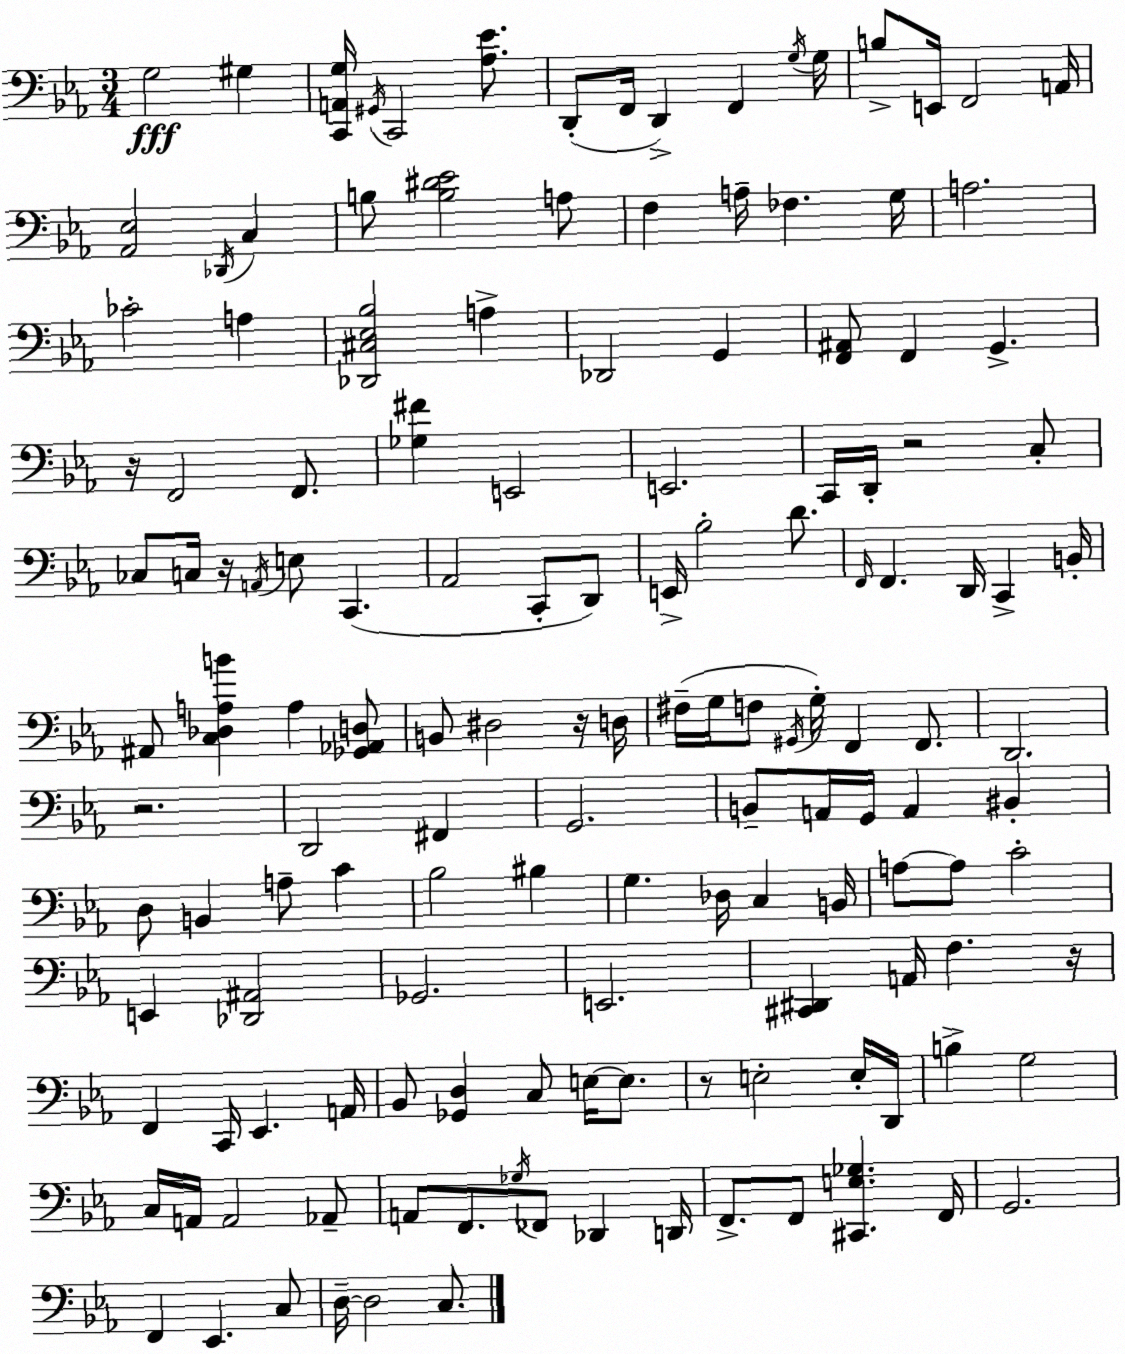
X:1
T:
M:3/4
L:1/8
K:Eb clef=bass
!fff!G,4 ^G,2 | [C,,=A,,G,]/2 {/^G,,/2} C,,4 [_A,E]3/2 | (.D,, F,,/2 !accent!D,,2) F,,2 {/G,/2} G,/2 | !accent!=B, =E,,/2 F,,4 =A,,/2 |
[A,,E,]4 {/_D,,/2} C,2 | =B, [=B,^DE]4 =A, | F,2 !tenuto!=A,/2 _F,3 G,/2 | =A,6 |
._C4 =A,2 | [_D,,^C,E,B,]4 !accent!=A,2 | _D,,4 G,,2 | [F,,^A,,] F,,2 !accent!G,,3 |
z/2 F,,4 F,,3/2 | [_G,^F]2 =E,,4 | =E,,6 | C,,/2 .D,,/2 z4 .C, |
_C, =C,/2 z/2 {/=A,,/2} =E, (=C,,3 | A,,4 .C,, D,,) | !accent!=E,,/2 .B,4 D3/2 | {F,,/2} F,,3 D,,/2 !accent!C,,2 .=B,,/2 |
^A,, [C,_D,=A,=B]2 =A,2 [_G,,_A,,=D,] | =B,, ^D,4 z/2 =D,/2 | (!tenuto!^F,/2 G,/2 =F, {/^G,,/2} .=G,/2) =F,,2 =F,,3/2 | D,,6 |
z6 | D,,4 ^F,,2 | G,,6 | !tenuto!=B,, =A,,/2 G,,/2 =A,,2 .^B,,2 |
D, =B,,2 !tenuto!=A, C2 | B,4 ^B,2 | G,3 _D,/2 C,2 =B,,/2 | =A,- =A, .C4 |
=E,,2 [_D,,^A,,]4 | _G,,6 | =E,,6 | [^C,,^D,,]2 =A,,/2 F,3 z/2 |
F,,2 C,,/2 E,,3 =A,,/2 | B,, [_G,,D,]2 C, =E,/2- =E,3/2 | z .=E,4 .=E,/2 D,,/2 | !accent!=B,2 G,4 |
C,/2 =A,,/2 =A,,4 !tenuto!_A,, | =A,, F,,3/2 {/_G,/2} _F,, _D,,2 =D,,/2 | !accent!F,,3/2 F,, [^C,,=E,_G,]3 F,,/2 | G,,6 |
F,,2 E,,3 C, | !tenuto!D,/2- D,4 C,3/2 |]